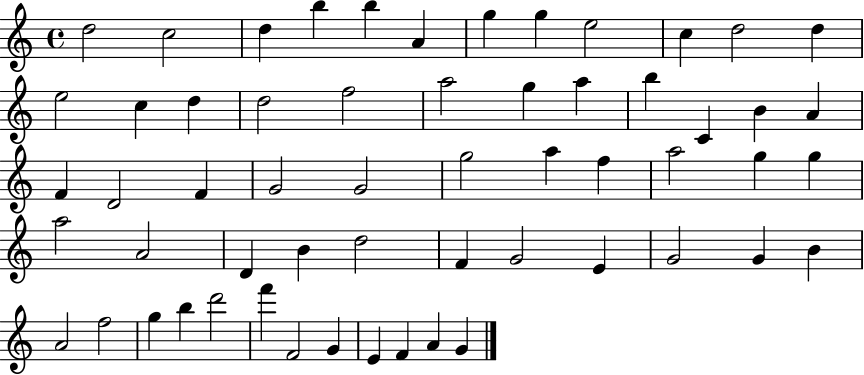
{
  \clef treble
  \time 4/4
  \defaultTimeSignature
  \key c \major
  d''2 c''2 | d''4 b''4 b''4 a'4 | g''4 g''4 e''2 | c''4 d''2 d''4 | \break e''2 c''4 d''4 | d''2 f''2 | a''2 g''4 a''4 | b''4 c'4 b'4 a'4 | \break f'4 d'2 f'4 | g'2 g'2 | g''2 a''4 f''4 | a''2 g''4 g''4 | \break a''2 a'2 | d'4 b'4 d''2 | f'4 g'2 e'4 | g'2 g'4 b'4 | \break a'2 f''2 | g''4 b''4 d'''2 | f'''4 f'2 g'4 | e'4 f'4 a'4 g'4 | \break \bar "|."
}